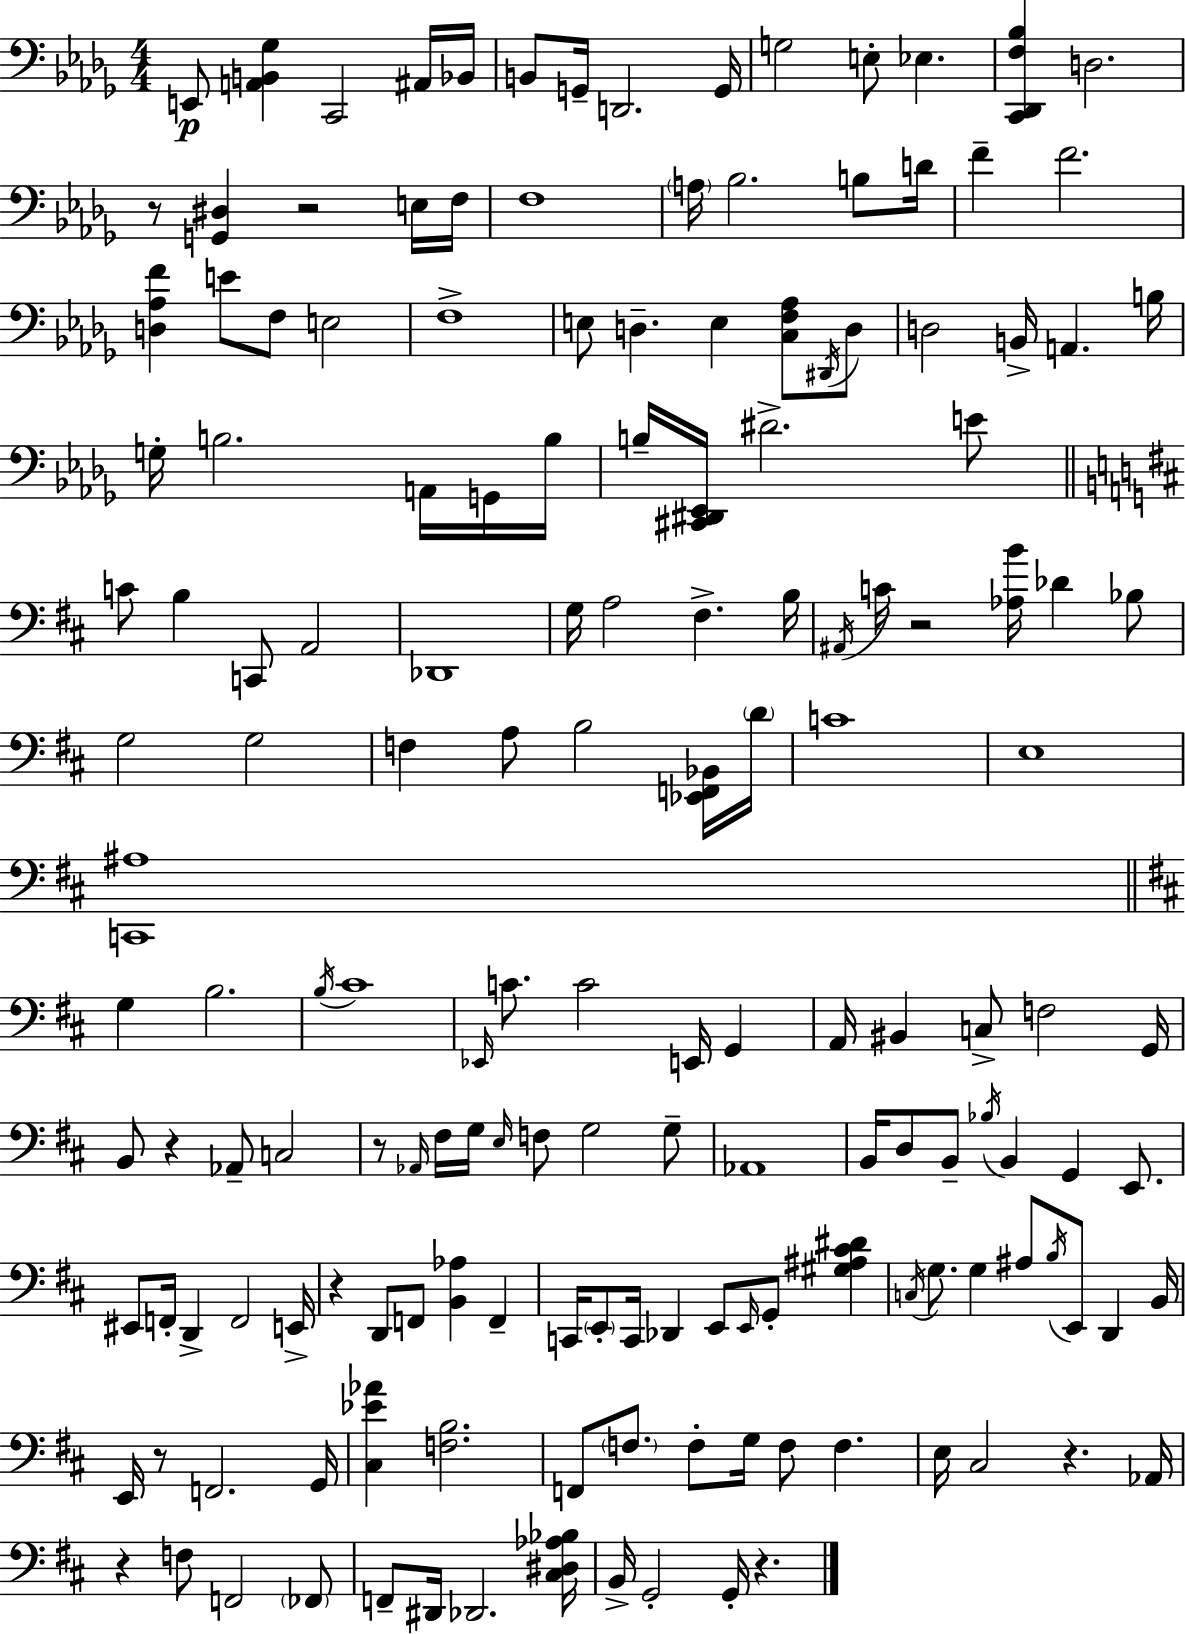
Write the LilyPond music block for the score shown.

{
  \clef bass
  \numericTimeSignature
  \time 4/4
  \key bes \minor
  e,8\p <a, b, ges>4 c,2 ais,16 bes,16 | b,8 g,16-- d,2. g,16 | g2 e8-. ees4. | <c, des, f bes>4 d2. | \break r8 <g, dis>4 r2 e16 f16 | f1 | \parenthesize a16 bes2. b8 d'16 | f'4-- f'2. | \break <d aes f'>4 e'8 f8 e2 | f1-> | e8 d4.-- e4 <c f aes>8 \acciaccatura { dis,16 } d8 | d2 b,16-> a,4. b16 | \break g16-. b2. a,16 g,16 b16 | b16-- <cis, dis, ees,>16 dis'2.-> e'8 | \bar "||" \break \key b \minor c'8 b4 c,8 a,2 | des,1 | g16 a2 fis4.-> b16 | \acciaccatura { ais,16 } c'16 r2 <aes b'>16 des'4 bes8 | \break g2 g2 | f4 a8 b2 <ees, f, bes,>16 \parenthesize d'16 | c'1 | e1 | \break <c, ais>1 | \bar "||" \break \key d \major g4 b2. | \acciaccatura { b16 } cis'1 | \grace { ees,16 } c'8. c'2 e,16 g,4 | a,16 bis,4 c8-> f2 g,16 | \break b,8 r4 aes,8-- c2 | r8 \grace { aes,16 } fis16 g16 \grace { e16 } f8 g2 g8-- | aes,1 | b,16 d8 b,8-- \acciaccatura { bes16 } b,4 g,4 e,8. | \break eis,8 f,16-. d,4-> f,2 e,16-> | r4 d,8 f,8 <b, aes>4 f,4-- | c,16 \parenthesize e,8-. c,16 des,4 e,8 \grace { e,16 } g,8-. <gis ais cis' dis'>4 | \acciaccatura { c16 } g8. g4 ais8 \acciaccatura { b16 } e,8 d,4 b,16 | \break e,16 r8 f,2. g,16 | <cis ees' aes'>4 <f b>2. | f,8 \parenthesize f8. f8-. g16 f8 f4. | e16 cis2 r4. aes,16 | \break r4 f8 f,2 \parenthesize fes,8 | f,8-- dis,16 des,2. <cis dis aes bes>16 | b,16-> g,2-. g,16-. r4. | \bar "|."
}